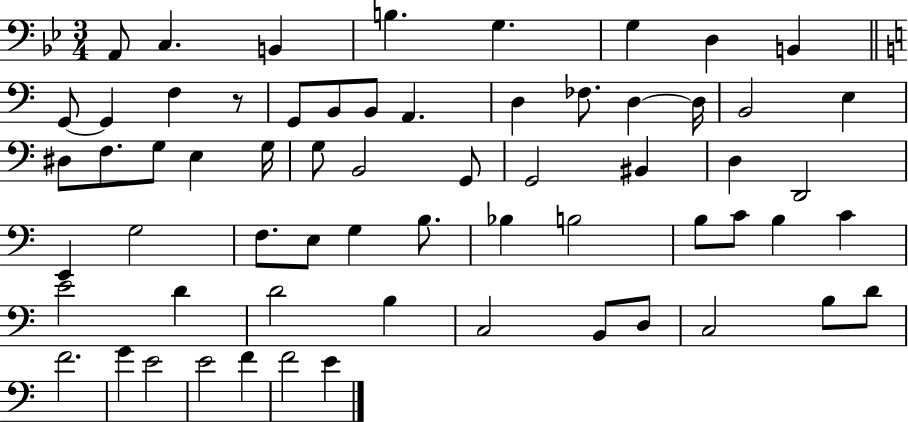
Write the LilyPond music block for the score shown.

{
  \clef bass
  \numericTimeSignature
  \time 3/4
  \key bes \major
  a,8 c4. b,4 | b4. g4. | g4 d4 b,4 | \bar "||" \break \key a \minor g,8~ g,4 f4 r8 | g,8 b,8 b,8 a,4. | d4 fes8. d4~ d16 | b,2 e4 | \break dis8 f8. g8 e4 g16 | g8 b,2 g,8 | g,2 bis,4 | d4 d,2 | \break e,4 g2 | f8. e8 g4 b8. | bes4 b2 | b8 c'8 b4 c'4 | \break e'2 d'4 | d'2 b4 | c2 b,8 d8 | c2 b8 d'8 | \break f'2. | g'4 e'2 | e'2 f'4 | f'2 e'4 | \break \bar "|."
}